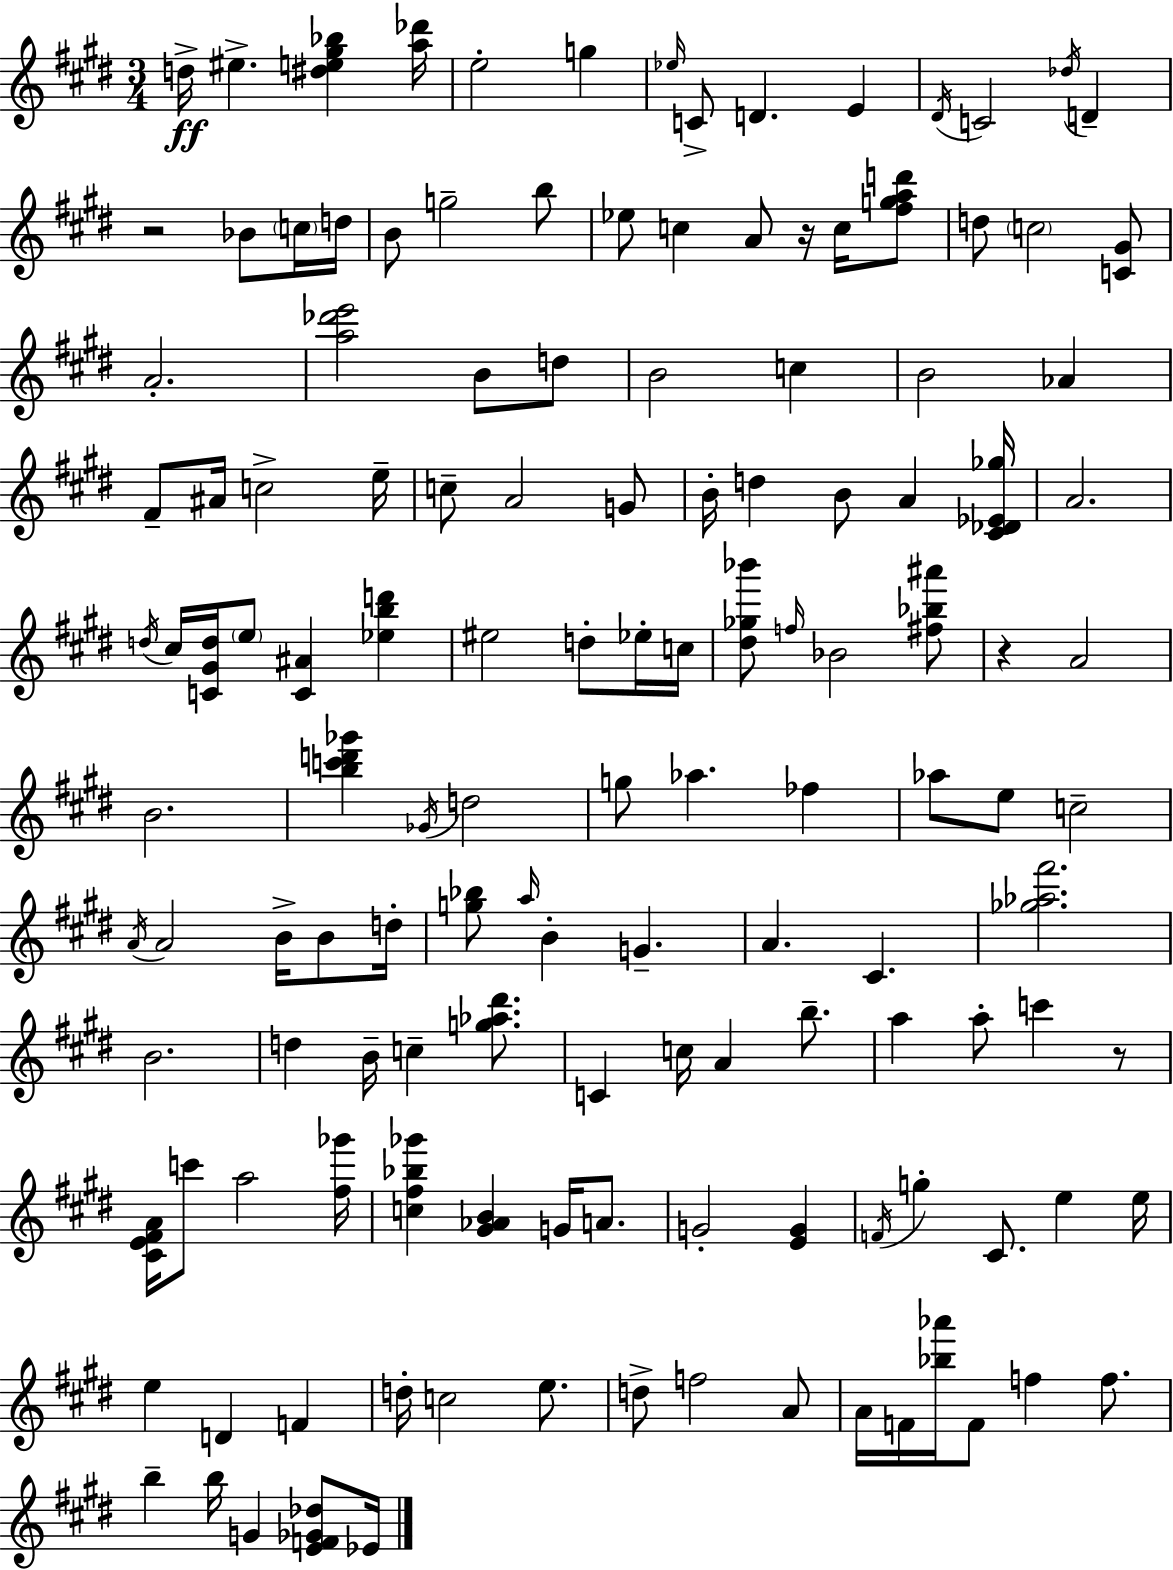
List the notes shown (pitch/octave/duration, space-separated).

D5/s E#5/q. [D#5,E5,G#5,Bb5]/q [A5,Db6]/s E5/h G5/q {Eb5/s} C4/e D4/q. E4/q {D#4/s} C4/h {Db5/s} D4/q R/h Bb4/e C5/s D5/s B4/e G5/h B5/e Eb5/e C5/q A4/e R/s C5/s [F#5,G5,A5,D6]/e D5/e C5/h [C4,G#4]/e A4/h. [A5,Db6,E6]/h B4/e D5/e B4/h C5/q B4/h Ab4/q F#4/e A#4/s C5/h E5/s C5/e A4/h G4/e B4/s D5/q B4/e A4/q [C#4,Db4,Eb4,Gb5]/s A4/h. {D5/s} C#5/s [C4,G#4,D5]/s E5/e [C4,A#4]/q [Eb5,B5,D6]/q E#5/h D5/e Eb5/s C5/s [D#5,Gb5,Bb6]/e {F5/s} Bb4/h [F#5,Bb5,A#6]/e R/q A4/h B4/h. [B5,C6,D6,Gb6]/q {Gb4/s} D5/h G5/e Ab5/q. Fb5/q Ab5/e E5/e C5/h {A4/s} A4/h B4/s B4/e D5/s [G5,Bb5]/e {A5/s} B4/q G4/q. A4/q. C#4/q. [Gb5,Ab5,F#6]/h. B4/h. D5/q B4/s C5/q [G5,Ab5,D#6]/e. C4/q C5/s A4/q B5/e. A5/q A5/e C6/q R/e [C#4,E4,F#4,A4]/s C6/e A5/h [F#5,Gb6]/s [C5,F#5,Bb5,Gb6]/q [G#4,Ab4,B4]/q G4/s A4/e. G4/h [E4,G4]/q {F4/s} G5/q C#4/e. E5/q E5/s E5/q D4/q F4/q D5/s C5/h E5/e. D5/e F5/h A4/e A4/s F4/s [Bb5,Ab6]/s F4/e F5/q F5/e. B5/q B5/s G4/q [E4,F4,Gb4,Db5]/e Eb4/s